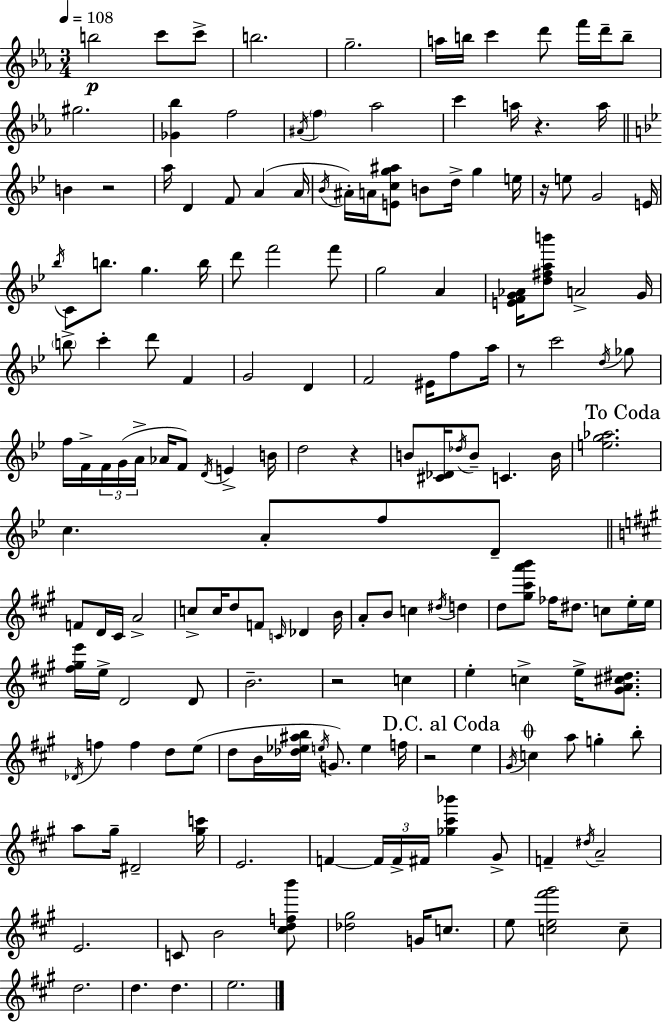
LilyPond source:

{
  \clef treble
  \numericTimeSignature
  \time 3/4
  \key ees \major
  \tempo 4 = 108
  b''2\p c'''8 c'''8-> | b''2. | g''2.-- | a''16 b''16 c'''4 d'''8 f'''16 d'''16-- b''8-- | \break gis''2. | <ges' bes''>4 f''2 | \acciaccatura { ais'16 } \parenthesize f''4 aes''2 | c'''4 a''16 r4. a''16 | \break \bar "||" \break \key bes \major b'4 r2 | a''16 d'4 f'8 a'4( a'16 | \acciaccatura { bes'16 } ais'16-.) a'16 <e' c'' g'' ais''>8 b'8 d''16-> g''4 e''16 | r16 e''8 g'2 e'16 | \break \acciaccatura { bes''16 } c'8 b''8. g''4. b''16 | d'''8 f'''2 f'''8 | g''2 a'4 | <e' f' g' aes'>16 <d'' fis'' a'' b'''>8 a'2-> g'16 | \break \parenthesize b''8-> c'''4-. d'''8 f'4 | g'2 d'4 | f'2 eis'16 f''8 a''16 | r8 c'''2 \acciaccatura { d''16 } ges''8 | \break f''16 f'16-> \tuplet 3/2 { f'16 g'16( a'16-> } aes'16 f'8) \acciaccatura { d'16 } e'4-> b'16 | d''2 r4 | b'8 <cis' des'>16 \acciaccatura { des''16 } b'8-- c'4. b'16 | <e'' g'' aes''>2. | \break \once \override Score.RehearsalMark.break-visibility = #begin-of-line-invisible \once \override Score.RehearsalMark.self-alignment-X = #RIGHT \mark "To Coda" c''4. a'8-. f''8 d'8-- | \bar "||" \break \key a \major f'8 d'16 cis'16 a'2-> | c''8-> c''16 d''8 f'8 \grace { c'16 } des'4 b'16 | a'8-. b'8 c''4 \acciaccatura { dis''16 } d''4 | d''8 <gis'' cis''' a''' b'''>8 fes''16 dis''8. c''8 e''16-. e''16 | \break <fis'' gis'' e'''>16 e''16-> d'2 d'8 | b'2.-- | r2 c''4 | e''4-. c''4-> e''16-> <gis' a' cis'' dis''>8. | \break \acciaccatura { des'16 } f''4 f''4 d''8 e''8( | d''8 b'16 <des'' ees'' ais'' b''>16 \acciaccatura { e''16 }) g'8. e''4 f''16 | r2 e''4 | \once \override Score.RehearsalMark.break-visibility = #begin-of-line-invisible \once \override Score.RehearsalMark.self-alignment-X = #RIGHT \mark "D.C. al Coda" \acciaccatura { gis'16 } <>^\markup { \musicglyph "scripts.coda" } c''4 a''8 g''4-. b''8-. | \break a''8 gis''16-- dis'2-- <gis'' c'''>16 | e'2. | f'4~ \tuplet 3/2 { f'16 f'16-> fis'16 } <ges'' cis''' bes'''>4 gis'8-> | f'4-- \acciaccatura { dis''16 } a'2-- | \break e'2. | c'8 b'2 <cis'' d'' f'' b'''>8 | <des'' gis''>2 g'16 c''8. | e''8 <c'' e'' fis''' gis'''>2 c''8-- | \break d''2. | d''4. d''4. | e''2. | \bar "|."
}